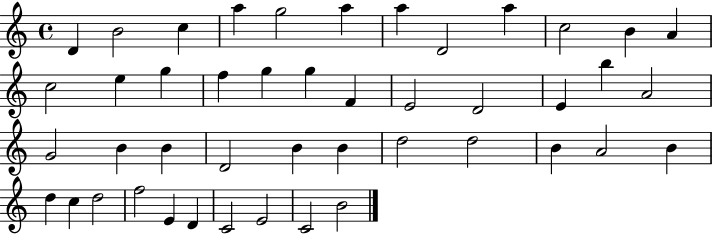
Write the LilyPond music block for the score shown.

{
  \clef treble
  \time 4/4
  \defaultTimeSignature
  \key c \major
  d'4 b'2 c''4 | a''4 g''2 a''4 | a''4 d'2 a''4 | c''2 b'4 a'4 | \break c''2 e''4 g''4 | f''4 g''4 g''4 f'4 | e'2 d'2 | e'4 b''4 a'2 | \break g'2 b'4 b'4 | d'2 b'4 b'4 | d''2 d''2 | b'4 a'2 b'4 | \break d''4 c''4 d''2 | f''2 e'4 d'4 | c'2 e'2 | c'2 b'2 | \break \bar "|."
}